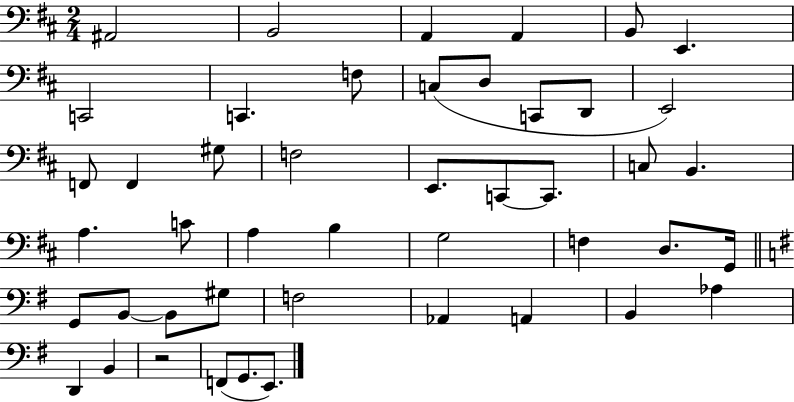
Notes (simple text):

A#2/h B2/h A2/q A2/q B2/e E2/q. C2/h C2/q. F3/e C3/e D3/e C2/e D2/e E2/h F2/e F2/q G#3/e F3/h E2/e. C2/e C2/e. C3/e B2/q. A3/q. C4/e A3/q B3/q G3/h F3/q D3/e. G2/s G2/e B2/e B2/e G#3/e F3/h Ab2/q A2/q B2/q Ab3/q D2/q B2/q R/h F2/e G2/e. E2/e.